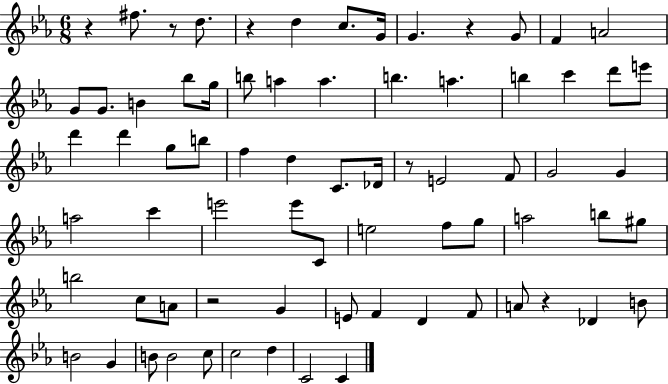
X:1
T:
M:6/8
L:1/8
K:Eb
z2 ^f3/2 z d3/2 | z2 d2 c3/2 G/2 | G3 z2 G | F2 =A4 |
G G3/2 =B2 _b g/2 | =b =a2 =a3 | =b3 =a3 | =b2 c'2 d' =e' |
d'2 d'2 g =b | f2 d2 C3/2 _D/2 | z =E4 F | G4 G2 |
=a4 c'2 | =e'4 =e' C | =e4 f g | =a4 =b ^g |
=b4 c =A | z4 G2 | =E F2 D2 F | =A z2 _D2 =B |
=B4 G2 | =B =B4 c | c4 d2 | C4 C2 |]